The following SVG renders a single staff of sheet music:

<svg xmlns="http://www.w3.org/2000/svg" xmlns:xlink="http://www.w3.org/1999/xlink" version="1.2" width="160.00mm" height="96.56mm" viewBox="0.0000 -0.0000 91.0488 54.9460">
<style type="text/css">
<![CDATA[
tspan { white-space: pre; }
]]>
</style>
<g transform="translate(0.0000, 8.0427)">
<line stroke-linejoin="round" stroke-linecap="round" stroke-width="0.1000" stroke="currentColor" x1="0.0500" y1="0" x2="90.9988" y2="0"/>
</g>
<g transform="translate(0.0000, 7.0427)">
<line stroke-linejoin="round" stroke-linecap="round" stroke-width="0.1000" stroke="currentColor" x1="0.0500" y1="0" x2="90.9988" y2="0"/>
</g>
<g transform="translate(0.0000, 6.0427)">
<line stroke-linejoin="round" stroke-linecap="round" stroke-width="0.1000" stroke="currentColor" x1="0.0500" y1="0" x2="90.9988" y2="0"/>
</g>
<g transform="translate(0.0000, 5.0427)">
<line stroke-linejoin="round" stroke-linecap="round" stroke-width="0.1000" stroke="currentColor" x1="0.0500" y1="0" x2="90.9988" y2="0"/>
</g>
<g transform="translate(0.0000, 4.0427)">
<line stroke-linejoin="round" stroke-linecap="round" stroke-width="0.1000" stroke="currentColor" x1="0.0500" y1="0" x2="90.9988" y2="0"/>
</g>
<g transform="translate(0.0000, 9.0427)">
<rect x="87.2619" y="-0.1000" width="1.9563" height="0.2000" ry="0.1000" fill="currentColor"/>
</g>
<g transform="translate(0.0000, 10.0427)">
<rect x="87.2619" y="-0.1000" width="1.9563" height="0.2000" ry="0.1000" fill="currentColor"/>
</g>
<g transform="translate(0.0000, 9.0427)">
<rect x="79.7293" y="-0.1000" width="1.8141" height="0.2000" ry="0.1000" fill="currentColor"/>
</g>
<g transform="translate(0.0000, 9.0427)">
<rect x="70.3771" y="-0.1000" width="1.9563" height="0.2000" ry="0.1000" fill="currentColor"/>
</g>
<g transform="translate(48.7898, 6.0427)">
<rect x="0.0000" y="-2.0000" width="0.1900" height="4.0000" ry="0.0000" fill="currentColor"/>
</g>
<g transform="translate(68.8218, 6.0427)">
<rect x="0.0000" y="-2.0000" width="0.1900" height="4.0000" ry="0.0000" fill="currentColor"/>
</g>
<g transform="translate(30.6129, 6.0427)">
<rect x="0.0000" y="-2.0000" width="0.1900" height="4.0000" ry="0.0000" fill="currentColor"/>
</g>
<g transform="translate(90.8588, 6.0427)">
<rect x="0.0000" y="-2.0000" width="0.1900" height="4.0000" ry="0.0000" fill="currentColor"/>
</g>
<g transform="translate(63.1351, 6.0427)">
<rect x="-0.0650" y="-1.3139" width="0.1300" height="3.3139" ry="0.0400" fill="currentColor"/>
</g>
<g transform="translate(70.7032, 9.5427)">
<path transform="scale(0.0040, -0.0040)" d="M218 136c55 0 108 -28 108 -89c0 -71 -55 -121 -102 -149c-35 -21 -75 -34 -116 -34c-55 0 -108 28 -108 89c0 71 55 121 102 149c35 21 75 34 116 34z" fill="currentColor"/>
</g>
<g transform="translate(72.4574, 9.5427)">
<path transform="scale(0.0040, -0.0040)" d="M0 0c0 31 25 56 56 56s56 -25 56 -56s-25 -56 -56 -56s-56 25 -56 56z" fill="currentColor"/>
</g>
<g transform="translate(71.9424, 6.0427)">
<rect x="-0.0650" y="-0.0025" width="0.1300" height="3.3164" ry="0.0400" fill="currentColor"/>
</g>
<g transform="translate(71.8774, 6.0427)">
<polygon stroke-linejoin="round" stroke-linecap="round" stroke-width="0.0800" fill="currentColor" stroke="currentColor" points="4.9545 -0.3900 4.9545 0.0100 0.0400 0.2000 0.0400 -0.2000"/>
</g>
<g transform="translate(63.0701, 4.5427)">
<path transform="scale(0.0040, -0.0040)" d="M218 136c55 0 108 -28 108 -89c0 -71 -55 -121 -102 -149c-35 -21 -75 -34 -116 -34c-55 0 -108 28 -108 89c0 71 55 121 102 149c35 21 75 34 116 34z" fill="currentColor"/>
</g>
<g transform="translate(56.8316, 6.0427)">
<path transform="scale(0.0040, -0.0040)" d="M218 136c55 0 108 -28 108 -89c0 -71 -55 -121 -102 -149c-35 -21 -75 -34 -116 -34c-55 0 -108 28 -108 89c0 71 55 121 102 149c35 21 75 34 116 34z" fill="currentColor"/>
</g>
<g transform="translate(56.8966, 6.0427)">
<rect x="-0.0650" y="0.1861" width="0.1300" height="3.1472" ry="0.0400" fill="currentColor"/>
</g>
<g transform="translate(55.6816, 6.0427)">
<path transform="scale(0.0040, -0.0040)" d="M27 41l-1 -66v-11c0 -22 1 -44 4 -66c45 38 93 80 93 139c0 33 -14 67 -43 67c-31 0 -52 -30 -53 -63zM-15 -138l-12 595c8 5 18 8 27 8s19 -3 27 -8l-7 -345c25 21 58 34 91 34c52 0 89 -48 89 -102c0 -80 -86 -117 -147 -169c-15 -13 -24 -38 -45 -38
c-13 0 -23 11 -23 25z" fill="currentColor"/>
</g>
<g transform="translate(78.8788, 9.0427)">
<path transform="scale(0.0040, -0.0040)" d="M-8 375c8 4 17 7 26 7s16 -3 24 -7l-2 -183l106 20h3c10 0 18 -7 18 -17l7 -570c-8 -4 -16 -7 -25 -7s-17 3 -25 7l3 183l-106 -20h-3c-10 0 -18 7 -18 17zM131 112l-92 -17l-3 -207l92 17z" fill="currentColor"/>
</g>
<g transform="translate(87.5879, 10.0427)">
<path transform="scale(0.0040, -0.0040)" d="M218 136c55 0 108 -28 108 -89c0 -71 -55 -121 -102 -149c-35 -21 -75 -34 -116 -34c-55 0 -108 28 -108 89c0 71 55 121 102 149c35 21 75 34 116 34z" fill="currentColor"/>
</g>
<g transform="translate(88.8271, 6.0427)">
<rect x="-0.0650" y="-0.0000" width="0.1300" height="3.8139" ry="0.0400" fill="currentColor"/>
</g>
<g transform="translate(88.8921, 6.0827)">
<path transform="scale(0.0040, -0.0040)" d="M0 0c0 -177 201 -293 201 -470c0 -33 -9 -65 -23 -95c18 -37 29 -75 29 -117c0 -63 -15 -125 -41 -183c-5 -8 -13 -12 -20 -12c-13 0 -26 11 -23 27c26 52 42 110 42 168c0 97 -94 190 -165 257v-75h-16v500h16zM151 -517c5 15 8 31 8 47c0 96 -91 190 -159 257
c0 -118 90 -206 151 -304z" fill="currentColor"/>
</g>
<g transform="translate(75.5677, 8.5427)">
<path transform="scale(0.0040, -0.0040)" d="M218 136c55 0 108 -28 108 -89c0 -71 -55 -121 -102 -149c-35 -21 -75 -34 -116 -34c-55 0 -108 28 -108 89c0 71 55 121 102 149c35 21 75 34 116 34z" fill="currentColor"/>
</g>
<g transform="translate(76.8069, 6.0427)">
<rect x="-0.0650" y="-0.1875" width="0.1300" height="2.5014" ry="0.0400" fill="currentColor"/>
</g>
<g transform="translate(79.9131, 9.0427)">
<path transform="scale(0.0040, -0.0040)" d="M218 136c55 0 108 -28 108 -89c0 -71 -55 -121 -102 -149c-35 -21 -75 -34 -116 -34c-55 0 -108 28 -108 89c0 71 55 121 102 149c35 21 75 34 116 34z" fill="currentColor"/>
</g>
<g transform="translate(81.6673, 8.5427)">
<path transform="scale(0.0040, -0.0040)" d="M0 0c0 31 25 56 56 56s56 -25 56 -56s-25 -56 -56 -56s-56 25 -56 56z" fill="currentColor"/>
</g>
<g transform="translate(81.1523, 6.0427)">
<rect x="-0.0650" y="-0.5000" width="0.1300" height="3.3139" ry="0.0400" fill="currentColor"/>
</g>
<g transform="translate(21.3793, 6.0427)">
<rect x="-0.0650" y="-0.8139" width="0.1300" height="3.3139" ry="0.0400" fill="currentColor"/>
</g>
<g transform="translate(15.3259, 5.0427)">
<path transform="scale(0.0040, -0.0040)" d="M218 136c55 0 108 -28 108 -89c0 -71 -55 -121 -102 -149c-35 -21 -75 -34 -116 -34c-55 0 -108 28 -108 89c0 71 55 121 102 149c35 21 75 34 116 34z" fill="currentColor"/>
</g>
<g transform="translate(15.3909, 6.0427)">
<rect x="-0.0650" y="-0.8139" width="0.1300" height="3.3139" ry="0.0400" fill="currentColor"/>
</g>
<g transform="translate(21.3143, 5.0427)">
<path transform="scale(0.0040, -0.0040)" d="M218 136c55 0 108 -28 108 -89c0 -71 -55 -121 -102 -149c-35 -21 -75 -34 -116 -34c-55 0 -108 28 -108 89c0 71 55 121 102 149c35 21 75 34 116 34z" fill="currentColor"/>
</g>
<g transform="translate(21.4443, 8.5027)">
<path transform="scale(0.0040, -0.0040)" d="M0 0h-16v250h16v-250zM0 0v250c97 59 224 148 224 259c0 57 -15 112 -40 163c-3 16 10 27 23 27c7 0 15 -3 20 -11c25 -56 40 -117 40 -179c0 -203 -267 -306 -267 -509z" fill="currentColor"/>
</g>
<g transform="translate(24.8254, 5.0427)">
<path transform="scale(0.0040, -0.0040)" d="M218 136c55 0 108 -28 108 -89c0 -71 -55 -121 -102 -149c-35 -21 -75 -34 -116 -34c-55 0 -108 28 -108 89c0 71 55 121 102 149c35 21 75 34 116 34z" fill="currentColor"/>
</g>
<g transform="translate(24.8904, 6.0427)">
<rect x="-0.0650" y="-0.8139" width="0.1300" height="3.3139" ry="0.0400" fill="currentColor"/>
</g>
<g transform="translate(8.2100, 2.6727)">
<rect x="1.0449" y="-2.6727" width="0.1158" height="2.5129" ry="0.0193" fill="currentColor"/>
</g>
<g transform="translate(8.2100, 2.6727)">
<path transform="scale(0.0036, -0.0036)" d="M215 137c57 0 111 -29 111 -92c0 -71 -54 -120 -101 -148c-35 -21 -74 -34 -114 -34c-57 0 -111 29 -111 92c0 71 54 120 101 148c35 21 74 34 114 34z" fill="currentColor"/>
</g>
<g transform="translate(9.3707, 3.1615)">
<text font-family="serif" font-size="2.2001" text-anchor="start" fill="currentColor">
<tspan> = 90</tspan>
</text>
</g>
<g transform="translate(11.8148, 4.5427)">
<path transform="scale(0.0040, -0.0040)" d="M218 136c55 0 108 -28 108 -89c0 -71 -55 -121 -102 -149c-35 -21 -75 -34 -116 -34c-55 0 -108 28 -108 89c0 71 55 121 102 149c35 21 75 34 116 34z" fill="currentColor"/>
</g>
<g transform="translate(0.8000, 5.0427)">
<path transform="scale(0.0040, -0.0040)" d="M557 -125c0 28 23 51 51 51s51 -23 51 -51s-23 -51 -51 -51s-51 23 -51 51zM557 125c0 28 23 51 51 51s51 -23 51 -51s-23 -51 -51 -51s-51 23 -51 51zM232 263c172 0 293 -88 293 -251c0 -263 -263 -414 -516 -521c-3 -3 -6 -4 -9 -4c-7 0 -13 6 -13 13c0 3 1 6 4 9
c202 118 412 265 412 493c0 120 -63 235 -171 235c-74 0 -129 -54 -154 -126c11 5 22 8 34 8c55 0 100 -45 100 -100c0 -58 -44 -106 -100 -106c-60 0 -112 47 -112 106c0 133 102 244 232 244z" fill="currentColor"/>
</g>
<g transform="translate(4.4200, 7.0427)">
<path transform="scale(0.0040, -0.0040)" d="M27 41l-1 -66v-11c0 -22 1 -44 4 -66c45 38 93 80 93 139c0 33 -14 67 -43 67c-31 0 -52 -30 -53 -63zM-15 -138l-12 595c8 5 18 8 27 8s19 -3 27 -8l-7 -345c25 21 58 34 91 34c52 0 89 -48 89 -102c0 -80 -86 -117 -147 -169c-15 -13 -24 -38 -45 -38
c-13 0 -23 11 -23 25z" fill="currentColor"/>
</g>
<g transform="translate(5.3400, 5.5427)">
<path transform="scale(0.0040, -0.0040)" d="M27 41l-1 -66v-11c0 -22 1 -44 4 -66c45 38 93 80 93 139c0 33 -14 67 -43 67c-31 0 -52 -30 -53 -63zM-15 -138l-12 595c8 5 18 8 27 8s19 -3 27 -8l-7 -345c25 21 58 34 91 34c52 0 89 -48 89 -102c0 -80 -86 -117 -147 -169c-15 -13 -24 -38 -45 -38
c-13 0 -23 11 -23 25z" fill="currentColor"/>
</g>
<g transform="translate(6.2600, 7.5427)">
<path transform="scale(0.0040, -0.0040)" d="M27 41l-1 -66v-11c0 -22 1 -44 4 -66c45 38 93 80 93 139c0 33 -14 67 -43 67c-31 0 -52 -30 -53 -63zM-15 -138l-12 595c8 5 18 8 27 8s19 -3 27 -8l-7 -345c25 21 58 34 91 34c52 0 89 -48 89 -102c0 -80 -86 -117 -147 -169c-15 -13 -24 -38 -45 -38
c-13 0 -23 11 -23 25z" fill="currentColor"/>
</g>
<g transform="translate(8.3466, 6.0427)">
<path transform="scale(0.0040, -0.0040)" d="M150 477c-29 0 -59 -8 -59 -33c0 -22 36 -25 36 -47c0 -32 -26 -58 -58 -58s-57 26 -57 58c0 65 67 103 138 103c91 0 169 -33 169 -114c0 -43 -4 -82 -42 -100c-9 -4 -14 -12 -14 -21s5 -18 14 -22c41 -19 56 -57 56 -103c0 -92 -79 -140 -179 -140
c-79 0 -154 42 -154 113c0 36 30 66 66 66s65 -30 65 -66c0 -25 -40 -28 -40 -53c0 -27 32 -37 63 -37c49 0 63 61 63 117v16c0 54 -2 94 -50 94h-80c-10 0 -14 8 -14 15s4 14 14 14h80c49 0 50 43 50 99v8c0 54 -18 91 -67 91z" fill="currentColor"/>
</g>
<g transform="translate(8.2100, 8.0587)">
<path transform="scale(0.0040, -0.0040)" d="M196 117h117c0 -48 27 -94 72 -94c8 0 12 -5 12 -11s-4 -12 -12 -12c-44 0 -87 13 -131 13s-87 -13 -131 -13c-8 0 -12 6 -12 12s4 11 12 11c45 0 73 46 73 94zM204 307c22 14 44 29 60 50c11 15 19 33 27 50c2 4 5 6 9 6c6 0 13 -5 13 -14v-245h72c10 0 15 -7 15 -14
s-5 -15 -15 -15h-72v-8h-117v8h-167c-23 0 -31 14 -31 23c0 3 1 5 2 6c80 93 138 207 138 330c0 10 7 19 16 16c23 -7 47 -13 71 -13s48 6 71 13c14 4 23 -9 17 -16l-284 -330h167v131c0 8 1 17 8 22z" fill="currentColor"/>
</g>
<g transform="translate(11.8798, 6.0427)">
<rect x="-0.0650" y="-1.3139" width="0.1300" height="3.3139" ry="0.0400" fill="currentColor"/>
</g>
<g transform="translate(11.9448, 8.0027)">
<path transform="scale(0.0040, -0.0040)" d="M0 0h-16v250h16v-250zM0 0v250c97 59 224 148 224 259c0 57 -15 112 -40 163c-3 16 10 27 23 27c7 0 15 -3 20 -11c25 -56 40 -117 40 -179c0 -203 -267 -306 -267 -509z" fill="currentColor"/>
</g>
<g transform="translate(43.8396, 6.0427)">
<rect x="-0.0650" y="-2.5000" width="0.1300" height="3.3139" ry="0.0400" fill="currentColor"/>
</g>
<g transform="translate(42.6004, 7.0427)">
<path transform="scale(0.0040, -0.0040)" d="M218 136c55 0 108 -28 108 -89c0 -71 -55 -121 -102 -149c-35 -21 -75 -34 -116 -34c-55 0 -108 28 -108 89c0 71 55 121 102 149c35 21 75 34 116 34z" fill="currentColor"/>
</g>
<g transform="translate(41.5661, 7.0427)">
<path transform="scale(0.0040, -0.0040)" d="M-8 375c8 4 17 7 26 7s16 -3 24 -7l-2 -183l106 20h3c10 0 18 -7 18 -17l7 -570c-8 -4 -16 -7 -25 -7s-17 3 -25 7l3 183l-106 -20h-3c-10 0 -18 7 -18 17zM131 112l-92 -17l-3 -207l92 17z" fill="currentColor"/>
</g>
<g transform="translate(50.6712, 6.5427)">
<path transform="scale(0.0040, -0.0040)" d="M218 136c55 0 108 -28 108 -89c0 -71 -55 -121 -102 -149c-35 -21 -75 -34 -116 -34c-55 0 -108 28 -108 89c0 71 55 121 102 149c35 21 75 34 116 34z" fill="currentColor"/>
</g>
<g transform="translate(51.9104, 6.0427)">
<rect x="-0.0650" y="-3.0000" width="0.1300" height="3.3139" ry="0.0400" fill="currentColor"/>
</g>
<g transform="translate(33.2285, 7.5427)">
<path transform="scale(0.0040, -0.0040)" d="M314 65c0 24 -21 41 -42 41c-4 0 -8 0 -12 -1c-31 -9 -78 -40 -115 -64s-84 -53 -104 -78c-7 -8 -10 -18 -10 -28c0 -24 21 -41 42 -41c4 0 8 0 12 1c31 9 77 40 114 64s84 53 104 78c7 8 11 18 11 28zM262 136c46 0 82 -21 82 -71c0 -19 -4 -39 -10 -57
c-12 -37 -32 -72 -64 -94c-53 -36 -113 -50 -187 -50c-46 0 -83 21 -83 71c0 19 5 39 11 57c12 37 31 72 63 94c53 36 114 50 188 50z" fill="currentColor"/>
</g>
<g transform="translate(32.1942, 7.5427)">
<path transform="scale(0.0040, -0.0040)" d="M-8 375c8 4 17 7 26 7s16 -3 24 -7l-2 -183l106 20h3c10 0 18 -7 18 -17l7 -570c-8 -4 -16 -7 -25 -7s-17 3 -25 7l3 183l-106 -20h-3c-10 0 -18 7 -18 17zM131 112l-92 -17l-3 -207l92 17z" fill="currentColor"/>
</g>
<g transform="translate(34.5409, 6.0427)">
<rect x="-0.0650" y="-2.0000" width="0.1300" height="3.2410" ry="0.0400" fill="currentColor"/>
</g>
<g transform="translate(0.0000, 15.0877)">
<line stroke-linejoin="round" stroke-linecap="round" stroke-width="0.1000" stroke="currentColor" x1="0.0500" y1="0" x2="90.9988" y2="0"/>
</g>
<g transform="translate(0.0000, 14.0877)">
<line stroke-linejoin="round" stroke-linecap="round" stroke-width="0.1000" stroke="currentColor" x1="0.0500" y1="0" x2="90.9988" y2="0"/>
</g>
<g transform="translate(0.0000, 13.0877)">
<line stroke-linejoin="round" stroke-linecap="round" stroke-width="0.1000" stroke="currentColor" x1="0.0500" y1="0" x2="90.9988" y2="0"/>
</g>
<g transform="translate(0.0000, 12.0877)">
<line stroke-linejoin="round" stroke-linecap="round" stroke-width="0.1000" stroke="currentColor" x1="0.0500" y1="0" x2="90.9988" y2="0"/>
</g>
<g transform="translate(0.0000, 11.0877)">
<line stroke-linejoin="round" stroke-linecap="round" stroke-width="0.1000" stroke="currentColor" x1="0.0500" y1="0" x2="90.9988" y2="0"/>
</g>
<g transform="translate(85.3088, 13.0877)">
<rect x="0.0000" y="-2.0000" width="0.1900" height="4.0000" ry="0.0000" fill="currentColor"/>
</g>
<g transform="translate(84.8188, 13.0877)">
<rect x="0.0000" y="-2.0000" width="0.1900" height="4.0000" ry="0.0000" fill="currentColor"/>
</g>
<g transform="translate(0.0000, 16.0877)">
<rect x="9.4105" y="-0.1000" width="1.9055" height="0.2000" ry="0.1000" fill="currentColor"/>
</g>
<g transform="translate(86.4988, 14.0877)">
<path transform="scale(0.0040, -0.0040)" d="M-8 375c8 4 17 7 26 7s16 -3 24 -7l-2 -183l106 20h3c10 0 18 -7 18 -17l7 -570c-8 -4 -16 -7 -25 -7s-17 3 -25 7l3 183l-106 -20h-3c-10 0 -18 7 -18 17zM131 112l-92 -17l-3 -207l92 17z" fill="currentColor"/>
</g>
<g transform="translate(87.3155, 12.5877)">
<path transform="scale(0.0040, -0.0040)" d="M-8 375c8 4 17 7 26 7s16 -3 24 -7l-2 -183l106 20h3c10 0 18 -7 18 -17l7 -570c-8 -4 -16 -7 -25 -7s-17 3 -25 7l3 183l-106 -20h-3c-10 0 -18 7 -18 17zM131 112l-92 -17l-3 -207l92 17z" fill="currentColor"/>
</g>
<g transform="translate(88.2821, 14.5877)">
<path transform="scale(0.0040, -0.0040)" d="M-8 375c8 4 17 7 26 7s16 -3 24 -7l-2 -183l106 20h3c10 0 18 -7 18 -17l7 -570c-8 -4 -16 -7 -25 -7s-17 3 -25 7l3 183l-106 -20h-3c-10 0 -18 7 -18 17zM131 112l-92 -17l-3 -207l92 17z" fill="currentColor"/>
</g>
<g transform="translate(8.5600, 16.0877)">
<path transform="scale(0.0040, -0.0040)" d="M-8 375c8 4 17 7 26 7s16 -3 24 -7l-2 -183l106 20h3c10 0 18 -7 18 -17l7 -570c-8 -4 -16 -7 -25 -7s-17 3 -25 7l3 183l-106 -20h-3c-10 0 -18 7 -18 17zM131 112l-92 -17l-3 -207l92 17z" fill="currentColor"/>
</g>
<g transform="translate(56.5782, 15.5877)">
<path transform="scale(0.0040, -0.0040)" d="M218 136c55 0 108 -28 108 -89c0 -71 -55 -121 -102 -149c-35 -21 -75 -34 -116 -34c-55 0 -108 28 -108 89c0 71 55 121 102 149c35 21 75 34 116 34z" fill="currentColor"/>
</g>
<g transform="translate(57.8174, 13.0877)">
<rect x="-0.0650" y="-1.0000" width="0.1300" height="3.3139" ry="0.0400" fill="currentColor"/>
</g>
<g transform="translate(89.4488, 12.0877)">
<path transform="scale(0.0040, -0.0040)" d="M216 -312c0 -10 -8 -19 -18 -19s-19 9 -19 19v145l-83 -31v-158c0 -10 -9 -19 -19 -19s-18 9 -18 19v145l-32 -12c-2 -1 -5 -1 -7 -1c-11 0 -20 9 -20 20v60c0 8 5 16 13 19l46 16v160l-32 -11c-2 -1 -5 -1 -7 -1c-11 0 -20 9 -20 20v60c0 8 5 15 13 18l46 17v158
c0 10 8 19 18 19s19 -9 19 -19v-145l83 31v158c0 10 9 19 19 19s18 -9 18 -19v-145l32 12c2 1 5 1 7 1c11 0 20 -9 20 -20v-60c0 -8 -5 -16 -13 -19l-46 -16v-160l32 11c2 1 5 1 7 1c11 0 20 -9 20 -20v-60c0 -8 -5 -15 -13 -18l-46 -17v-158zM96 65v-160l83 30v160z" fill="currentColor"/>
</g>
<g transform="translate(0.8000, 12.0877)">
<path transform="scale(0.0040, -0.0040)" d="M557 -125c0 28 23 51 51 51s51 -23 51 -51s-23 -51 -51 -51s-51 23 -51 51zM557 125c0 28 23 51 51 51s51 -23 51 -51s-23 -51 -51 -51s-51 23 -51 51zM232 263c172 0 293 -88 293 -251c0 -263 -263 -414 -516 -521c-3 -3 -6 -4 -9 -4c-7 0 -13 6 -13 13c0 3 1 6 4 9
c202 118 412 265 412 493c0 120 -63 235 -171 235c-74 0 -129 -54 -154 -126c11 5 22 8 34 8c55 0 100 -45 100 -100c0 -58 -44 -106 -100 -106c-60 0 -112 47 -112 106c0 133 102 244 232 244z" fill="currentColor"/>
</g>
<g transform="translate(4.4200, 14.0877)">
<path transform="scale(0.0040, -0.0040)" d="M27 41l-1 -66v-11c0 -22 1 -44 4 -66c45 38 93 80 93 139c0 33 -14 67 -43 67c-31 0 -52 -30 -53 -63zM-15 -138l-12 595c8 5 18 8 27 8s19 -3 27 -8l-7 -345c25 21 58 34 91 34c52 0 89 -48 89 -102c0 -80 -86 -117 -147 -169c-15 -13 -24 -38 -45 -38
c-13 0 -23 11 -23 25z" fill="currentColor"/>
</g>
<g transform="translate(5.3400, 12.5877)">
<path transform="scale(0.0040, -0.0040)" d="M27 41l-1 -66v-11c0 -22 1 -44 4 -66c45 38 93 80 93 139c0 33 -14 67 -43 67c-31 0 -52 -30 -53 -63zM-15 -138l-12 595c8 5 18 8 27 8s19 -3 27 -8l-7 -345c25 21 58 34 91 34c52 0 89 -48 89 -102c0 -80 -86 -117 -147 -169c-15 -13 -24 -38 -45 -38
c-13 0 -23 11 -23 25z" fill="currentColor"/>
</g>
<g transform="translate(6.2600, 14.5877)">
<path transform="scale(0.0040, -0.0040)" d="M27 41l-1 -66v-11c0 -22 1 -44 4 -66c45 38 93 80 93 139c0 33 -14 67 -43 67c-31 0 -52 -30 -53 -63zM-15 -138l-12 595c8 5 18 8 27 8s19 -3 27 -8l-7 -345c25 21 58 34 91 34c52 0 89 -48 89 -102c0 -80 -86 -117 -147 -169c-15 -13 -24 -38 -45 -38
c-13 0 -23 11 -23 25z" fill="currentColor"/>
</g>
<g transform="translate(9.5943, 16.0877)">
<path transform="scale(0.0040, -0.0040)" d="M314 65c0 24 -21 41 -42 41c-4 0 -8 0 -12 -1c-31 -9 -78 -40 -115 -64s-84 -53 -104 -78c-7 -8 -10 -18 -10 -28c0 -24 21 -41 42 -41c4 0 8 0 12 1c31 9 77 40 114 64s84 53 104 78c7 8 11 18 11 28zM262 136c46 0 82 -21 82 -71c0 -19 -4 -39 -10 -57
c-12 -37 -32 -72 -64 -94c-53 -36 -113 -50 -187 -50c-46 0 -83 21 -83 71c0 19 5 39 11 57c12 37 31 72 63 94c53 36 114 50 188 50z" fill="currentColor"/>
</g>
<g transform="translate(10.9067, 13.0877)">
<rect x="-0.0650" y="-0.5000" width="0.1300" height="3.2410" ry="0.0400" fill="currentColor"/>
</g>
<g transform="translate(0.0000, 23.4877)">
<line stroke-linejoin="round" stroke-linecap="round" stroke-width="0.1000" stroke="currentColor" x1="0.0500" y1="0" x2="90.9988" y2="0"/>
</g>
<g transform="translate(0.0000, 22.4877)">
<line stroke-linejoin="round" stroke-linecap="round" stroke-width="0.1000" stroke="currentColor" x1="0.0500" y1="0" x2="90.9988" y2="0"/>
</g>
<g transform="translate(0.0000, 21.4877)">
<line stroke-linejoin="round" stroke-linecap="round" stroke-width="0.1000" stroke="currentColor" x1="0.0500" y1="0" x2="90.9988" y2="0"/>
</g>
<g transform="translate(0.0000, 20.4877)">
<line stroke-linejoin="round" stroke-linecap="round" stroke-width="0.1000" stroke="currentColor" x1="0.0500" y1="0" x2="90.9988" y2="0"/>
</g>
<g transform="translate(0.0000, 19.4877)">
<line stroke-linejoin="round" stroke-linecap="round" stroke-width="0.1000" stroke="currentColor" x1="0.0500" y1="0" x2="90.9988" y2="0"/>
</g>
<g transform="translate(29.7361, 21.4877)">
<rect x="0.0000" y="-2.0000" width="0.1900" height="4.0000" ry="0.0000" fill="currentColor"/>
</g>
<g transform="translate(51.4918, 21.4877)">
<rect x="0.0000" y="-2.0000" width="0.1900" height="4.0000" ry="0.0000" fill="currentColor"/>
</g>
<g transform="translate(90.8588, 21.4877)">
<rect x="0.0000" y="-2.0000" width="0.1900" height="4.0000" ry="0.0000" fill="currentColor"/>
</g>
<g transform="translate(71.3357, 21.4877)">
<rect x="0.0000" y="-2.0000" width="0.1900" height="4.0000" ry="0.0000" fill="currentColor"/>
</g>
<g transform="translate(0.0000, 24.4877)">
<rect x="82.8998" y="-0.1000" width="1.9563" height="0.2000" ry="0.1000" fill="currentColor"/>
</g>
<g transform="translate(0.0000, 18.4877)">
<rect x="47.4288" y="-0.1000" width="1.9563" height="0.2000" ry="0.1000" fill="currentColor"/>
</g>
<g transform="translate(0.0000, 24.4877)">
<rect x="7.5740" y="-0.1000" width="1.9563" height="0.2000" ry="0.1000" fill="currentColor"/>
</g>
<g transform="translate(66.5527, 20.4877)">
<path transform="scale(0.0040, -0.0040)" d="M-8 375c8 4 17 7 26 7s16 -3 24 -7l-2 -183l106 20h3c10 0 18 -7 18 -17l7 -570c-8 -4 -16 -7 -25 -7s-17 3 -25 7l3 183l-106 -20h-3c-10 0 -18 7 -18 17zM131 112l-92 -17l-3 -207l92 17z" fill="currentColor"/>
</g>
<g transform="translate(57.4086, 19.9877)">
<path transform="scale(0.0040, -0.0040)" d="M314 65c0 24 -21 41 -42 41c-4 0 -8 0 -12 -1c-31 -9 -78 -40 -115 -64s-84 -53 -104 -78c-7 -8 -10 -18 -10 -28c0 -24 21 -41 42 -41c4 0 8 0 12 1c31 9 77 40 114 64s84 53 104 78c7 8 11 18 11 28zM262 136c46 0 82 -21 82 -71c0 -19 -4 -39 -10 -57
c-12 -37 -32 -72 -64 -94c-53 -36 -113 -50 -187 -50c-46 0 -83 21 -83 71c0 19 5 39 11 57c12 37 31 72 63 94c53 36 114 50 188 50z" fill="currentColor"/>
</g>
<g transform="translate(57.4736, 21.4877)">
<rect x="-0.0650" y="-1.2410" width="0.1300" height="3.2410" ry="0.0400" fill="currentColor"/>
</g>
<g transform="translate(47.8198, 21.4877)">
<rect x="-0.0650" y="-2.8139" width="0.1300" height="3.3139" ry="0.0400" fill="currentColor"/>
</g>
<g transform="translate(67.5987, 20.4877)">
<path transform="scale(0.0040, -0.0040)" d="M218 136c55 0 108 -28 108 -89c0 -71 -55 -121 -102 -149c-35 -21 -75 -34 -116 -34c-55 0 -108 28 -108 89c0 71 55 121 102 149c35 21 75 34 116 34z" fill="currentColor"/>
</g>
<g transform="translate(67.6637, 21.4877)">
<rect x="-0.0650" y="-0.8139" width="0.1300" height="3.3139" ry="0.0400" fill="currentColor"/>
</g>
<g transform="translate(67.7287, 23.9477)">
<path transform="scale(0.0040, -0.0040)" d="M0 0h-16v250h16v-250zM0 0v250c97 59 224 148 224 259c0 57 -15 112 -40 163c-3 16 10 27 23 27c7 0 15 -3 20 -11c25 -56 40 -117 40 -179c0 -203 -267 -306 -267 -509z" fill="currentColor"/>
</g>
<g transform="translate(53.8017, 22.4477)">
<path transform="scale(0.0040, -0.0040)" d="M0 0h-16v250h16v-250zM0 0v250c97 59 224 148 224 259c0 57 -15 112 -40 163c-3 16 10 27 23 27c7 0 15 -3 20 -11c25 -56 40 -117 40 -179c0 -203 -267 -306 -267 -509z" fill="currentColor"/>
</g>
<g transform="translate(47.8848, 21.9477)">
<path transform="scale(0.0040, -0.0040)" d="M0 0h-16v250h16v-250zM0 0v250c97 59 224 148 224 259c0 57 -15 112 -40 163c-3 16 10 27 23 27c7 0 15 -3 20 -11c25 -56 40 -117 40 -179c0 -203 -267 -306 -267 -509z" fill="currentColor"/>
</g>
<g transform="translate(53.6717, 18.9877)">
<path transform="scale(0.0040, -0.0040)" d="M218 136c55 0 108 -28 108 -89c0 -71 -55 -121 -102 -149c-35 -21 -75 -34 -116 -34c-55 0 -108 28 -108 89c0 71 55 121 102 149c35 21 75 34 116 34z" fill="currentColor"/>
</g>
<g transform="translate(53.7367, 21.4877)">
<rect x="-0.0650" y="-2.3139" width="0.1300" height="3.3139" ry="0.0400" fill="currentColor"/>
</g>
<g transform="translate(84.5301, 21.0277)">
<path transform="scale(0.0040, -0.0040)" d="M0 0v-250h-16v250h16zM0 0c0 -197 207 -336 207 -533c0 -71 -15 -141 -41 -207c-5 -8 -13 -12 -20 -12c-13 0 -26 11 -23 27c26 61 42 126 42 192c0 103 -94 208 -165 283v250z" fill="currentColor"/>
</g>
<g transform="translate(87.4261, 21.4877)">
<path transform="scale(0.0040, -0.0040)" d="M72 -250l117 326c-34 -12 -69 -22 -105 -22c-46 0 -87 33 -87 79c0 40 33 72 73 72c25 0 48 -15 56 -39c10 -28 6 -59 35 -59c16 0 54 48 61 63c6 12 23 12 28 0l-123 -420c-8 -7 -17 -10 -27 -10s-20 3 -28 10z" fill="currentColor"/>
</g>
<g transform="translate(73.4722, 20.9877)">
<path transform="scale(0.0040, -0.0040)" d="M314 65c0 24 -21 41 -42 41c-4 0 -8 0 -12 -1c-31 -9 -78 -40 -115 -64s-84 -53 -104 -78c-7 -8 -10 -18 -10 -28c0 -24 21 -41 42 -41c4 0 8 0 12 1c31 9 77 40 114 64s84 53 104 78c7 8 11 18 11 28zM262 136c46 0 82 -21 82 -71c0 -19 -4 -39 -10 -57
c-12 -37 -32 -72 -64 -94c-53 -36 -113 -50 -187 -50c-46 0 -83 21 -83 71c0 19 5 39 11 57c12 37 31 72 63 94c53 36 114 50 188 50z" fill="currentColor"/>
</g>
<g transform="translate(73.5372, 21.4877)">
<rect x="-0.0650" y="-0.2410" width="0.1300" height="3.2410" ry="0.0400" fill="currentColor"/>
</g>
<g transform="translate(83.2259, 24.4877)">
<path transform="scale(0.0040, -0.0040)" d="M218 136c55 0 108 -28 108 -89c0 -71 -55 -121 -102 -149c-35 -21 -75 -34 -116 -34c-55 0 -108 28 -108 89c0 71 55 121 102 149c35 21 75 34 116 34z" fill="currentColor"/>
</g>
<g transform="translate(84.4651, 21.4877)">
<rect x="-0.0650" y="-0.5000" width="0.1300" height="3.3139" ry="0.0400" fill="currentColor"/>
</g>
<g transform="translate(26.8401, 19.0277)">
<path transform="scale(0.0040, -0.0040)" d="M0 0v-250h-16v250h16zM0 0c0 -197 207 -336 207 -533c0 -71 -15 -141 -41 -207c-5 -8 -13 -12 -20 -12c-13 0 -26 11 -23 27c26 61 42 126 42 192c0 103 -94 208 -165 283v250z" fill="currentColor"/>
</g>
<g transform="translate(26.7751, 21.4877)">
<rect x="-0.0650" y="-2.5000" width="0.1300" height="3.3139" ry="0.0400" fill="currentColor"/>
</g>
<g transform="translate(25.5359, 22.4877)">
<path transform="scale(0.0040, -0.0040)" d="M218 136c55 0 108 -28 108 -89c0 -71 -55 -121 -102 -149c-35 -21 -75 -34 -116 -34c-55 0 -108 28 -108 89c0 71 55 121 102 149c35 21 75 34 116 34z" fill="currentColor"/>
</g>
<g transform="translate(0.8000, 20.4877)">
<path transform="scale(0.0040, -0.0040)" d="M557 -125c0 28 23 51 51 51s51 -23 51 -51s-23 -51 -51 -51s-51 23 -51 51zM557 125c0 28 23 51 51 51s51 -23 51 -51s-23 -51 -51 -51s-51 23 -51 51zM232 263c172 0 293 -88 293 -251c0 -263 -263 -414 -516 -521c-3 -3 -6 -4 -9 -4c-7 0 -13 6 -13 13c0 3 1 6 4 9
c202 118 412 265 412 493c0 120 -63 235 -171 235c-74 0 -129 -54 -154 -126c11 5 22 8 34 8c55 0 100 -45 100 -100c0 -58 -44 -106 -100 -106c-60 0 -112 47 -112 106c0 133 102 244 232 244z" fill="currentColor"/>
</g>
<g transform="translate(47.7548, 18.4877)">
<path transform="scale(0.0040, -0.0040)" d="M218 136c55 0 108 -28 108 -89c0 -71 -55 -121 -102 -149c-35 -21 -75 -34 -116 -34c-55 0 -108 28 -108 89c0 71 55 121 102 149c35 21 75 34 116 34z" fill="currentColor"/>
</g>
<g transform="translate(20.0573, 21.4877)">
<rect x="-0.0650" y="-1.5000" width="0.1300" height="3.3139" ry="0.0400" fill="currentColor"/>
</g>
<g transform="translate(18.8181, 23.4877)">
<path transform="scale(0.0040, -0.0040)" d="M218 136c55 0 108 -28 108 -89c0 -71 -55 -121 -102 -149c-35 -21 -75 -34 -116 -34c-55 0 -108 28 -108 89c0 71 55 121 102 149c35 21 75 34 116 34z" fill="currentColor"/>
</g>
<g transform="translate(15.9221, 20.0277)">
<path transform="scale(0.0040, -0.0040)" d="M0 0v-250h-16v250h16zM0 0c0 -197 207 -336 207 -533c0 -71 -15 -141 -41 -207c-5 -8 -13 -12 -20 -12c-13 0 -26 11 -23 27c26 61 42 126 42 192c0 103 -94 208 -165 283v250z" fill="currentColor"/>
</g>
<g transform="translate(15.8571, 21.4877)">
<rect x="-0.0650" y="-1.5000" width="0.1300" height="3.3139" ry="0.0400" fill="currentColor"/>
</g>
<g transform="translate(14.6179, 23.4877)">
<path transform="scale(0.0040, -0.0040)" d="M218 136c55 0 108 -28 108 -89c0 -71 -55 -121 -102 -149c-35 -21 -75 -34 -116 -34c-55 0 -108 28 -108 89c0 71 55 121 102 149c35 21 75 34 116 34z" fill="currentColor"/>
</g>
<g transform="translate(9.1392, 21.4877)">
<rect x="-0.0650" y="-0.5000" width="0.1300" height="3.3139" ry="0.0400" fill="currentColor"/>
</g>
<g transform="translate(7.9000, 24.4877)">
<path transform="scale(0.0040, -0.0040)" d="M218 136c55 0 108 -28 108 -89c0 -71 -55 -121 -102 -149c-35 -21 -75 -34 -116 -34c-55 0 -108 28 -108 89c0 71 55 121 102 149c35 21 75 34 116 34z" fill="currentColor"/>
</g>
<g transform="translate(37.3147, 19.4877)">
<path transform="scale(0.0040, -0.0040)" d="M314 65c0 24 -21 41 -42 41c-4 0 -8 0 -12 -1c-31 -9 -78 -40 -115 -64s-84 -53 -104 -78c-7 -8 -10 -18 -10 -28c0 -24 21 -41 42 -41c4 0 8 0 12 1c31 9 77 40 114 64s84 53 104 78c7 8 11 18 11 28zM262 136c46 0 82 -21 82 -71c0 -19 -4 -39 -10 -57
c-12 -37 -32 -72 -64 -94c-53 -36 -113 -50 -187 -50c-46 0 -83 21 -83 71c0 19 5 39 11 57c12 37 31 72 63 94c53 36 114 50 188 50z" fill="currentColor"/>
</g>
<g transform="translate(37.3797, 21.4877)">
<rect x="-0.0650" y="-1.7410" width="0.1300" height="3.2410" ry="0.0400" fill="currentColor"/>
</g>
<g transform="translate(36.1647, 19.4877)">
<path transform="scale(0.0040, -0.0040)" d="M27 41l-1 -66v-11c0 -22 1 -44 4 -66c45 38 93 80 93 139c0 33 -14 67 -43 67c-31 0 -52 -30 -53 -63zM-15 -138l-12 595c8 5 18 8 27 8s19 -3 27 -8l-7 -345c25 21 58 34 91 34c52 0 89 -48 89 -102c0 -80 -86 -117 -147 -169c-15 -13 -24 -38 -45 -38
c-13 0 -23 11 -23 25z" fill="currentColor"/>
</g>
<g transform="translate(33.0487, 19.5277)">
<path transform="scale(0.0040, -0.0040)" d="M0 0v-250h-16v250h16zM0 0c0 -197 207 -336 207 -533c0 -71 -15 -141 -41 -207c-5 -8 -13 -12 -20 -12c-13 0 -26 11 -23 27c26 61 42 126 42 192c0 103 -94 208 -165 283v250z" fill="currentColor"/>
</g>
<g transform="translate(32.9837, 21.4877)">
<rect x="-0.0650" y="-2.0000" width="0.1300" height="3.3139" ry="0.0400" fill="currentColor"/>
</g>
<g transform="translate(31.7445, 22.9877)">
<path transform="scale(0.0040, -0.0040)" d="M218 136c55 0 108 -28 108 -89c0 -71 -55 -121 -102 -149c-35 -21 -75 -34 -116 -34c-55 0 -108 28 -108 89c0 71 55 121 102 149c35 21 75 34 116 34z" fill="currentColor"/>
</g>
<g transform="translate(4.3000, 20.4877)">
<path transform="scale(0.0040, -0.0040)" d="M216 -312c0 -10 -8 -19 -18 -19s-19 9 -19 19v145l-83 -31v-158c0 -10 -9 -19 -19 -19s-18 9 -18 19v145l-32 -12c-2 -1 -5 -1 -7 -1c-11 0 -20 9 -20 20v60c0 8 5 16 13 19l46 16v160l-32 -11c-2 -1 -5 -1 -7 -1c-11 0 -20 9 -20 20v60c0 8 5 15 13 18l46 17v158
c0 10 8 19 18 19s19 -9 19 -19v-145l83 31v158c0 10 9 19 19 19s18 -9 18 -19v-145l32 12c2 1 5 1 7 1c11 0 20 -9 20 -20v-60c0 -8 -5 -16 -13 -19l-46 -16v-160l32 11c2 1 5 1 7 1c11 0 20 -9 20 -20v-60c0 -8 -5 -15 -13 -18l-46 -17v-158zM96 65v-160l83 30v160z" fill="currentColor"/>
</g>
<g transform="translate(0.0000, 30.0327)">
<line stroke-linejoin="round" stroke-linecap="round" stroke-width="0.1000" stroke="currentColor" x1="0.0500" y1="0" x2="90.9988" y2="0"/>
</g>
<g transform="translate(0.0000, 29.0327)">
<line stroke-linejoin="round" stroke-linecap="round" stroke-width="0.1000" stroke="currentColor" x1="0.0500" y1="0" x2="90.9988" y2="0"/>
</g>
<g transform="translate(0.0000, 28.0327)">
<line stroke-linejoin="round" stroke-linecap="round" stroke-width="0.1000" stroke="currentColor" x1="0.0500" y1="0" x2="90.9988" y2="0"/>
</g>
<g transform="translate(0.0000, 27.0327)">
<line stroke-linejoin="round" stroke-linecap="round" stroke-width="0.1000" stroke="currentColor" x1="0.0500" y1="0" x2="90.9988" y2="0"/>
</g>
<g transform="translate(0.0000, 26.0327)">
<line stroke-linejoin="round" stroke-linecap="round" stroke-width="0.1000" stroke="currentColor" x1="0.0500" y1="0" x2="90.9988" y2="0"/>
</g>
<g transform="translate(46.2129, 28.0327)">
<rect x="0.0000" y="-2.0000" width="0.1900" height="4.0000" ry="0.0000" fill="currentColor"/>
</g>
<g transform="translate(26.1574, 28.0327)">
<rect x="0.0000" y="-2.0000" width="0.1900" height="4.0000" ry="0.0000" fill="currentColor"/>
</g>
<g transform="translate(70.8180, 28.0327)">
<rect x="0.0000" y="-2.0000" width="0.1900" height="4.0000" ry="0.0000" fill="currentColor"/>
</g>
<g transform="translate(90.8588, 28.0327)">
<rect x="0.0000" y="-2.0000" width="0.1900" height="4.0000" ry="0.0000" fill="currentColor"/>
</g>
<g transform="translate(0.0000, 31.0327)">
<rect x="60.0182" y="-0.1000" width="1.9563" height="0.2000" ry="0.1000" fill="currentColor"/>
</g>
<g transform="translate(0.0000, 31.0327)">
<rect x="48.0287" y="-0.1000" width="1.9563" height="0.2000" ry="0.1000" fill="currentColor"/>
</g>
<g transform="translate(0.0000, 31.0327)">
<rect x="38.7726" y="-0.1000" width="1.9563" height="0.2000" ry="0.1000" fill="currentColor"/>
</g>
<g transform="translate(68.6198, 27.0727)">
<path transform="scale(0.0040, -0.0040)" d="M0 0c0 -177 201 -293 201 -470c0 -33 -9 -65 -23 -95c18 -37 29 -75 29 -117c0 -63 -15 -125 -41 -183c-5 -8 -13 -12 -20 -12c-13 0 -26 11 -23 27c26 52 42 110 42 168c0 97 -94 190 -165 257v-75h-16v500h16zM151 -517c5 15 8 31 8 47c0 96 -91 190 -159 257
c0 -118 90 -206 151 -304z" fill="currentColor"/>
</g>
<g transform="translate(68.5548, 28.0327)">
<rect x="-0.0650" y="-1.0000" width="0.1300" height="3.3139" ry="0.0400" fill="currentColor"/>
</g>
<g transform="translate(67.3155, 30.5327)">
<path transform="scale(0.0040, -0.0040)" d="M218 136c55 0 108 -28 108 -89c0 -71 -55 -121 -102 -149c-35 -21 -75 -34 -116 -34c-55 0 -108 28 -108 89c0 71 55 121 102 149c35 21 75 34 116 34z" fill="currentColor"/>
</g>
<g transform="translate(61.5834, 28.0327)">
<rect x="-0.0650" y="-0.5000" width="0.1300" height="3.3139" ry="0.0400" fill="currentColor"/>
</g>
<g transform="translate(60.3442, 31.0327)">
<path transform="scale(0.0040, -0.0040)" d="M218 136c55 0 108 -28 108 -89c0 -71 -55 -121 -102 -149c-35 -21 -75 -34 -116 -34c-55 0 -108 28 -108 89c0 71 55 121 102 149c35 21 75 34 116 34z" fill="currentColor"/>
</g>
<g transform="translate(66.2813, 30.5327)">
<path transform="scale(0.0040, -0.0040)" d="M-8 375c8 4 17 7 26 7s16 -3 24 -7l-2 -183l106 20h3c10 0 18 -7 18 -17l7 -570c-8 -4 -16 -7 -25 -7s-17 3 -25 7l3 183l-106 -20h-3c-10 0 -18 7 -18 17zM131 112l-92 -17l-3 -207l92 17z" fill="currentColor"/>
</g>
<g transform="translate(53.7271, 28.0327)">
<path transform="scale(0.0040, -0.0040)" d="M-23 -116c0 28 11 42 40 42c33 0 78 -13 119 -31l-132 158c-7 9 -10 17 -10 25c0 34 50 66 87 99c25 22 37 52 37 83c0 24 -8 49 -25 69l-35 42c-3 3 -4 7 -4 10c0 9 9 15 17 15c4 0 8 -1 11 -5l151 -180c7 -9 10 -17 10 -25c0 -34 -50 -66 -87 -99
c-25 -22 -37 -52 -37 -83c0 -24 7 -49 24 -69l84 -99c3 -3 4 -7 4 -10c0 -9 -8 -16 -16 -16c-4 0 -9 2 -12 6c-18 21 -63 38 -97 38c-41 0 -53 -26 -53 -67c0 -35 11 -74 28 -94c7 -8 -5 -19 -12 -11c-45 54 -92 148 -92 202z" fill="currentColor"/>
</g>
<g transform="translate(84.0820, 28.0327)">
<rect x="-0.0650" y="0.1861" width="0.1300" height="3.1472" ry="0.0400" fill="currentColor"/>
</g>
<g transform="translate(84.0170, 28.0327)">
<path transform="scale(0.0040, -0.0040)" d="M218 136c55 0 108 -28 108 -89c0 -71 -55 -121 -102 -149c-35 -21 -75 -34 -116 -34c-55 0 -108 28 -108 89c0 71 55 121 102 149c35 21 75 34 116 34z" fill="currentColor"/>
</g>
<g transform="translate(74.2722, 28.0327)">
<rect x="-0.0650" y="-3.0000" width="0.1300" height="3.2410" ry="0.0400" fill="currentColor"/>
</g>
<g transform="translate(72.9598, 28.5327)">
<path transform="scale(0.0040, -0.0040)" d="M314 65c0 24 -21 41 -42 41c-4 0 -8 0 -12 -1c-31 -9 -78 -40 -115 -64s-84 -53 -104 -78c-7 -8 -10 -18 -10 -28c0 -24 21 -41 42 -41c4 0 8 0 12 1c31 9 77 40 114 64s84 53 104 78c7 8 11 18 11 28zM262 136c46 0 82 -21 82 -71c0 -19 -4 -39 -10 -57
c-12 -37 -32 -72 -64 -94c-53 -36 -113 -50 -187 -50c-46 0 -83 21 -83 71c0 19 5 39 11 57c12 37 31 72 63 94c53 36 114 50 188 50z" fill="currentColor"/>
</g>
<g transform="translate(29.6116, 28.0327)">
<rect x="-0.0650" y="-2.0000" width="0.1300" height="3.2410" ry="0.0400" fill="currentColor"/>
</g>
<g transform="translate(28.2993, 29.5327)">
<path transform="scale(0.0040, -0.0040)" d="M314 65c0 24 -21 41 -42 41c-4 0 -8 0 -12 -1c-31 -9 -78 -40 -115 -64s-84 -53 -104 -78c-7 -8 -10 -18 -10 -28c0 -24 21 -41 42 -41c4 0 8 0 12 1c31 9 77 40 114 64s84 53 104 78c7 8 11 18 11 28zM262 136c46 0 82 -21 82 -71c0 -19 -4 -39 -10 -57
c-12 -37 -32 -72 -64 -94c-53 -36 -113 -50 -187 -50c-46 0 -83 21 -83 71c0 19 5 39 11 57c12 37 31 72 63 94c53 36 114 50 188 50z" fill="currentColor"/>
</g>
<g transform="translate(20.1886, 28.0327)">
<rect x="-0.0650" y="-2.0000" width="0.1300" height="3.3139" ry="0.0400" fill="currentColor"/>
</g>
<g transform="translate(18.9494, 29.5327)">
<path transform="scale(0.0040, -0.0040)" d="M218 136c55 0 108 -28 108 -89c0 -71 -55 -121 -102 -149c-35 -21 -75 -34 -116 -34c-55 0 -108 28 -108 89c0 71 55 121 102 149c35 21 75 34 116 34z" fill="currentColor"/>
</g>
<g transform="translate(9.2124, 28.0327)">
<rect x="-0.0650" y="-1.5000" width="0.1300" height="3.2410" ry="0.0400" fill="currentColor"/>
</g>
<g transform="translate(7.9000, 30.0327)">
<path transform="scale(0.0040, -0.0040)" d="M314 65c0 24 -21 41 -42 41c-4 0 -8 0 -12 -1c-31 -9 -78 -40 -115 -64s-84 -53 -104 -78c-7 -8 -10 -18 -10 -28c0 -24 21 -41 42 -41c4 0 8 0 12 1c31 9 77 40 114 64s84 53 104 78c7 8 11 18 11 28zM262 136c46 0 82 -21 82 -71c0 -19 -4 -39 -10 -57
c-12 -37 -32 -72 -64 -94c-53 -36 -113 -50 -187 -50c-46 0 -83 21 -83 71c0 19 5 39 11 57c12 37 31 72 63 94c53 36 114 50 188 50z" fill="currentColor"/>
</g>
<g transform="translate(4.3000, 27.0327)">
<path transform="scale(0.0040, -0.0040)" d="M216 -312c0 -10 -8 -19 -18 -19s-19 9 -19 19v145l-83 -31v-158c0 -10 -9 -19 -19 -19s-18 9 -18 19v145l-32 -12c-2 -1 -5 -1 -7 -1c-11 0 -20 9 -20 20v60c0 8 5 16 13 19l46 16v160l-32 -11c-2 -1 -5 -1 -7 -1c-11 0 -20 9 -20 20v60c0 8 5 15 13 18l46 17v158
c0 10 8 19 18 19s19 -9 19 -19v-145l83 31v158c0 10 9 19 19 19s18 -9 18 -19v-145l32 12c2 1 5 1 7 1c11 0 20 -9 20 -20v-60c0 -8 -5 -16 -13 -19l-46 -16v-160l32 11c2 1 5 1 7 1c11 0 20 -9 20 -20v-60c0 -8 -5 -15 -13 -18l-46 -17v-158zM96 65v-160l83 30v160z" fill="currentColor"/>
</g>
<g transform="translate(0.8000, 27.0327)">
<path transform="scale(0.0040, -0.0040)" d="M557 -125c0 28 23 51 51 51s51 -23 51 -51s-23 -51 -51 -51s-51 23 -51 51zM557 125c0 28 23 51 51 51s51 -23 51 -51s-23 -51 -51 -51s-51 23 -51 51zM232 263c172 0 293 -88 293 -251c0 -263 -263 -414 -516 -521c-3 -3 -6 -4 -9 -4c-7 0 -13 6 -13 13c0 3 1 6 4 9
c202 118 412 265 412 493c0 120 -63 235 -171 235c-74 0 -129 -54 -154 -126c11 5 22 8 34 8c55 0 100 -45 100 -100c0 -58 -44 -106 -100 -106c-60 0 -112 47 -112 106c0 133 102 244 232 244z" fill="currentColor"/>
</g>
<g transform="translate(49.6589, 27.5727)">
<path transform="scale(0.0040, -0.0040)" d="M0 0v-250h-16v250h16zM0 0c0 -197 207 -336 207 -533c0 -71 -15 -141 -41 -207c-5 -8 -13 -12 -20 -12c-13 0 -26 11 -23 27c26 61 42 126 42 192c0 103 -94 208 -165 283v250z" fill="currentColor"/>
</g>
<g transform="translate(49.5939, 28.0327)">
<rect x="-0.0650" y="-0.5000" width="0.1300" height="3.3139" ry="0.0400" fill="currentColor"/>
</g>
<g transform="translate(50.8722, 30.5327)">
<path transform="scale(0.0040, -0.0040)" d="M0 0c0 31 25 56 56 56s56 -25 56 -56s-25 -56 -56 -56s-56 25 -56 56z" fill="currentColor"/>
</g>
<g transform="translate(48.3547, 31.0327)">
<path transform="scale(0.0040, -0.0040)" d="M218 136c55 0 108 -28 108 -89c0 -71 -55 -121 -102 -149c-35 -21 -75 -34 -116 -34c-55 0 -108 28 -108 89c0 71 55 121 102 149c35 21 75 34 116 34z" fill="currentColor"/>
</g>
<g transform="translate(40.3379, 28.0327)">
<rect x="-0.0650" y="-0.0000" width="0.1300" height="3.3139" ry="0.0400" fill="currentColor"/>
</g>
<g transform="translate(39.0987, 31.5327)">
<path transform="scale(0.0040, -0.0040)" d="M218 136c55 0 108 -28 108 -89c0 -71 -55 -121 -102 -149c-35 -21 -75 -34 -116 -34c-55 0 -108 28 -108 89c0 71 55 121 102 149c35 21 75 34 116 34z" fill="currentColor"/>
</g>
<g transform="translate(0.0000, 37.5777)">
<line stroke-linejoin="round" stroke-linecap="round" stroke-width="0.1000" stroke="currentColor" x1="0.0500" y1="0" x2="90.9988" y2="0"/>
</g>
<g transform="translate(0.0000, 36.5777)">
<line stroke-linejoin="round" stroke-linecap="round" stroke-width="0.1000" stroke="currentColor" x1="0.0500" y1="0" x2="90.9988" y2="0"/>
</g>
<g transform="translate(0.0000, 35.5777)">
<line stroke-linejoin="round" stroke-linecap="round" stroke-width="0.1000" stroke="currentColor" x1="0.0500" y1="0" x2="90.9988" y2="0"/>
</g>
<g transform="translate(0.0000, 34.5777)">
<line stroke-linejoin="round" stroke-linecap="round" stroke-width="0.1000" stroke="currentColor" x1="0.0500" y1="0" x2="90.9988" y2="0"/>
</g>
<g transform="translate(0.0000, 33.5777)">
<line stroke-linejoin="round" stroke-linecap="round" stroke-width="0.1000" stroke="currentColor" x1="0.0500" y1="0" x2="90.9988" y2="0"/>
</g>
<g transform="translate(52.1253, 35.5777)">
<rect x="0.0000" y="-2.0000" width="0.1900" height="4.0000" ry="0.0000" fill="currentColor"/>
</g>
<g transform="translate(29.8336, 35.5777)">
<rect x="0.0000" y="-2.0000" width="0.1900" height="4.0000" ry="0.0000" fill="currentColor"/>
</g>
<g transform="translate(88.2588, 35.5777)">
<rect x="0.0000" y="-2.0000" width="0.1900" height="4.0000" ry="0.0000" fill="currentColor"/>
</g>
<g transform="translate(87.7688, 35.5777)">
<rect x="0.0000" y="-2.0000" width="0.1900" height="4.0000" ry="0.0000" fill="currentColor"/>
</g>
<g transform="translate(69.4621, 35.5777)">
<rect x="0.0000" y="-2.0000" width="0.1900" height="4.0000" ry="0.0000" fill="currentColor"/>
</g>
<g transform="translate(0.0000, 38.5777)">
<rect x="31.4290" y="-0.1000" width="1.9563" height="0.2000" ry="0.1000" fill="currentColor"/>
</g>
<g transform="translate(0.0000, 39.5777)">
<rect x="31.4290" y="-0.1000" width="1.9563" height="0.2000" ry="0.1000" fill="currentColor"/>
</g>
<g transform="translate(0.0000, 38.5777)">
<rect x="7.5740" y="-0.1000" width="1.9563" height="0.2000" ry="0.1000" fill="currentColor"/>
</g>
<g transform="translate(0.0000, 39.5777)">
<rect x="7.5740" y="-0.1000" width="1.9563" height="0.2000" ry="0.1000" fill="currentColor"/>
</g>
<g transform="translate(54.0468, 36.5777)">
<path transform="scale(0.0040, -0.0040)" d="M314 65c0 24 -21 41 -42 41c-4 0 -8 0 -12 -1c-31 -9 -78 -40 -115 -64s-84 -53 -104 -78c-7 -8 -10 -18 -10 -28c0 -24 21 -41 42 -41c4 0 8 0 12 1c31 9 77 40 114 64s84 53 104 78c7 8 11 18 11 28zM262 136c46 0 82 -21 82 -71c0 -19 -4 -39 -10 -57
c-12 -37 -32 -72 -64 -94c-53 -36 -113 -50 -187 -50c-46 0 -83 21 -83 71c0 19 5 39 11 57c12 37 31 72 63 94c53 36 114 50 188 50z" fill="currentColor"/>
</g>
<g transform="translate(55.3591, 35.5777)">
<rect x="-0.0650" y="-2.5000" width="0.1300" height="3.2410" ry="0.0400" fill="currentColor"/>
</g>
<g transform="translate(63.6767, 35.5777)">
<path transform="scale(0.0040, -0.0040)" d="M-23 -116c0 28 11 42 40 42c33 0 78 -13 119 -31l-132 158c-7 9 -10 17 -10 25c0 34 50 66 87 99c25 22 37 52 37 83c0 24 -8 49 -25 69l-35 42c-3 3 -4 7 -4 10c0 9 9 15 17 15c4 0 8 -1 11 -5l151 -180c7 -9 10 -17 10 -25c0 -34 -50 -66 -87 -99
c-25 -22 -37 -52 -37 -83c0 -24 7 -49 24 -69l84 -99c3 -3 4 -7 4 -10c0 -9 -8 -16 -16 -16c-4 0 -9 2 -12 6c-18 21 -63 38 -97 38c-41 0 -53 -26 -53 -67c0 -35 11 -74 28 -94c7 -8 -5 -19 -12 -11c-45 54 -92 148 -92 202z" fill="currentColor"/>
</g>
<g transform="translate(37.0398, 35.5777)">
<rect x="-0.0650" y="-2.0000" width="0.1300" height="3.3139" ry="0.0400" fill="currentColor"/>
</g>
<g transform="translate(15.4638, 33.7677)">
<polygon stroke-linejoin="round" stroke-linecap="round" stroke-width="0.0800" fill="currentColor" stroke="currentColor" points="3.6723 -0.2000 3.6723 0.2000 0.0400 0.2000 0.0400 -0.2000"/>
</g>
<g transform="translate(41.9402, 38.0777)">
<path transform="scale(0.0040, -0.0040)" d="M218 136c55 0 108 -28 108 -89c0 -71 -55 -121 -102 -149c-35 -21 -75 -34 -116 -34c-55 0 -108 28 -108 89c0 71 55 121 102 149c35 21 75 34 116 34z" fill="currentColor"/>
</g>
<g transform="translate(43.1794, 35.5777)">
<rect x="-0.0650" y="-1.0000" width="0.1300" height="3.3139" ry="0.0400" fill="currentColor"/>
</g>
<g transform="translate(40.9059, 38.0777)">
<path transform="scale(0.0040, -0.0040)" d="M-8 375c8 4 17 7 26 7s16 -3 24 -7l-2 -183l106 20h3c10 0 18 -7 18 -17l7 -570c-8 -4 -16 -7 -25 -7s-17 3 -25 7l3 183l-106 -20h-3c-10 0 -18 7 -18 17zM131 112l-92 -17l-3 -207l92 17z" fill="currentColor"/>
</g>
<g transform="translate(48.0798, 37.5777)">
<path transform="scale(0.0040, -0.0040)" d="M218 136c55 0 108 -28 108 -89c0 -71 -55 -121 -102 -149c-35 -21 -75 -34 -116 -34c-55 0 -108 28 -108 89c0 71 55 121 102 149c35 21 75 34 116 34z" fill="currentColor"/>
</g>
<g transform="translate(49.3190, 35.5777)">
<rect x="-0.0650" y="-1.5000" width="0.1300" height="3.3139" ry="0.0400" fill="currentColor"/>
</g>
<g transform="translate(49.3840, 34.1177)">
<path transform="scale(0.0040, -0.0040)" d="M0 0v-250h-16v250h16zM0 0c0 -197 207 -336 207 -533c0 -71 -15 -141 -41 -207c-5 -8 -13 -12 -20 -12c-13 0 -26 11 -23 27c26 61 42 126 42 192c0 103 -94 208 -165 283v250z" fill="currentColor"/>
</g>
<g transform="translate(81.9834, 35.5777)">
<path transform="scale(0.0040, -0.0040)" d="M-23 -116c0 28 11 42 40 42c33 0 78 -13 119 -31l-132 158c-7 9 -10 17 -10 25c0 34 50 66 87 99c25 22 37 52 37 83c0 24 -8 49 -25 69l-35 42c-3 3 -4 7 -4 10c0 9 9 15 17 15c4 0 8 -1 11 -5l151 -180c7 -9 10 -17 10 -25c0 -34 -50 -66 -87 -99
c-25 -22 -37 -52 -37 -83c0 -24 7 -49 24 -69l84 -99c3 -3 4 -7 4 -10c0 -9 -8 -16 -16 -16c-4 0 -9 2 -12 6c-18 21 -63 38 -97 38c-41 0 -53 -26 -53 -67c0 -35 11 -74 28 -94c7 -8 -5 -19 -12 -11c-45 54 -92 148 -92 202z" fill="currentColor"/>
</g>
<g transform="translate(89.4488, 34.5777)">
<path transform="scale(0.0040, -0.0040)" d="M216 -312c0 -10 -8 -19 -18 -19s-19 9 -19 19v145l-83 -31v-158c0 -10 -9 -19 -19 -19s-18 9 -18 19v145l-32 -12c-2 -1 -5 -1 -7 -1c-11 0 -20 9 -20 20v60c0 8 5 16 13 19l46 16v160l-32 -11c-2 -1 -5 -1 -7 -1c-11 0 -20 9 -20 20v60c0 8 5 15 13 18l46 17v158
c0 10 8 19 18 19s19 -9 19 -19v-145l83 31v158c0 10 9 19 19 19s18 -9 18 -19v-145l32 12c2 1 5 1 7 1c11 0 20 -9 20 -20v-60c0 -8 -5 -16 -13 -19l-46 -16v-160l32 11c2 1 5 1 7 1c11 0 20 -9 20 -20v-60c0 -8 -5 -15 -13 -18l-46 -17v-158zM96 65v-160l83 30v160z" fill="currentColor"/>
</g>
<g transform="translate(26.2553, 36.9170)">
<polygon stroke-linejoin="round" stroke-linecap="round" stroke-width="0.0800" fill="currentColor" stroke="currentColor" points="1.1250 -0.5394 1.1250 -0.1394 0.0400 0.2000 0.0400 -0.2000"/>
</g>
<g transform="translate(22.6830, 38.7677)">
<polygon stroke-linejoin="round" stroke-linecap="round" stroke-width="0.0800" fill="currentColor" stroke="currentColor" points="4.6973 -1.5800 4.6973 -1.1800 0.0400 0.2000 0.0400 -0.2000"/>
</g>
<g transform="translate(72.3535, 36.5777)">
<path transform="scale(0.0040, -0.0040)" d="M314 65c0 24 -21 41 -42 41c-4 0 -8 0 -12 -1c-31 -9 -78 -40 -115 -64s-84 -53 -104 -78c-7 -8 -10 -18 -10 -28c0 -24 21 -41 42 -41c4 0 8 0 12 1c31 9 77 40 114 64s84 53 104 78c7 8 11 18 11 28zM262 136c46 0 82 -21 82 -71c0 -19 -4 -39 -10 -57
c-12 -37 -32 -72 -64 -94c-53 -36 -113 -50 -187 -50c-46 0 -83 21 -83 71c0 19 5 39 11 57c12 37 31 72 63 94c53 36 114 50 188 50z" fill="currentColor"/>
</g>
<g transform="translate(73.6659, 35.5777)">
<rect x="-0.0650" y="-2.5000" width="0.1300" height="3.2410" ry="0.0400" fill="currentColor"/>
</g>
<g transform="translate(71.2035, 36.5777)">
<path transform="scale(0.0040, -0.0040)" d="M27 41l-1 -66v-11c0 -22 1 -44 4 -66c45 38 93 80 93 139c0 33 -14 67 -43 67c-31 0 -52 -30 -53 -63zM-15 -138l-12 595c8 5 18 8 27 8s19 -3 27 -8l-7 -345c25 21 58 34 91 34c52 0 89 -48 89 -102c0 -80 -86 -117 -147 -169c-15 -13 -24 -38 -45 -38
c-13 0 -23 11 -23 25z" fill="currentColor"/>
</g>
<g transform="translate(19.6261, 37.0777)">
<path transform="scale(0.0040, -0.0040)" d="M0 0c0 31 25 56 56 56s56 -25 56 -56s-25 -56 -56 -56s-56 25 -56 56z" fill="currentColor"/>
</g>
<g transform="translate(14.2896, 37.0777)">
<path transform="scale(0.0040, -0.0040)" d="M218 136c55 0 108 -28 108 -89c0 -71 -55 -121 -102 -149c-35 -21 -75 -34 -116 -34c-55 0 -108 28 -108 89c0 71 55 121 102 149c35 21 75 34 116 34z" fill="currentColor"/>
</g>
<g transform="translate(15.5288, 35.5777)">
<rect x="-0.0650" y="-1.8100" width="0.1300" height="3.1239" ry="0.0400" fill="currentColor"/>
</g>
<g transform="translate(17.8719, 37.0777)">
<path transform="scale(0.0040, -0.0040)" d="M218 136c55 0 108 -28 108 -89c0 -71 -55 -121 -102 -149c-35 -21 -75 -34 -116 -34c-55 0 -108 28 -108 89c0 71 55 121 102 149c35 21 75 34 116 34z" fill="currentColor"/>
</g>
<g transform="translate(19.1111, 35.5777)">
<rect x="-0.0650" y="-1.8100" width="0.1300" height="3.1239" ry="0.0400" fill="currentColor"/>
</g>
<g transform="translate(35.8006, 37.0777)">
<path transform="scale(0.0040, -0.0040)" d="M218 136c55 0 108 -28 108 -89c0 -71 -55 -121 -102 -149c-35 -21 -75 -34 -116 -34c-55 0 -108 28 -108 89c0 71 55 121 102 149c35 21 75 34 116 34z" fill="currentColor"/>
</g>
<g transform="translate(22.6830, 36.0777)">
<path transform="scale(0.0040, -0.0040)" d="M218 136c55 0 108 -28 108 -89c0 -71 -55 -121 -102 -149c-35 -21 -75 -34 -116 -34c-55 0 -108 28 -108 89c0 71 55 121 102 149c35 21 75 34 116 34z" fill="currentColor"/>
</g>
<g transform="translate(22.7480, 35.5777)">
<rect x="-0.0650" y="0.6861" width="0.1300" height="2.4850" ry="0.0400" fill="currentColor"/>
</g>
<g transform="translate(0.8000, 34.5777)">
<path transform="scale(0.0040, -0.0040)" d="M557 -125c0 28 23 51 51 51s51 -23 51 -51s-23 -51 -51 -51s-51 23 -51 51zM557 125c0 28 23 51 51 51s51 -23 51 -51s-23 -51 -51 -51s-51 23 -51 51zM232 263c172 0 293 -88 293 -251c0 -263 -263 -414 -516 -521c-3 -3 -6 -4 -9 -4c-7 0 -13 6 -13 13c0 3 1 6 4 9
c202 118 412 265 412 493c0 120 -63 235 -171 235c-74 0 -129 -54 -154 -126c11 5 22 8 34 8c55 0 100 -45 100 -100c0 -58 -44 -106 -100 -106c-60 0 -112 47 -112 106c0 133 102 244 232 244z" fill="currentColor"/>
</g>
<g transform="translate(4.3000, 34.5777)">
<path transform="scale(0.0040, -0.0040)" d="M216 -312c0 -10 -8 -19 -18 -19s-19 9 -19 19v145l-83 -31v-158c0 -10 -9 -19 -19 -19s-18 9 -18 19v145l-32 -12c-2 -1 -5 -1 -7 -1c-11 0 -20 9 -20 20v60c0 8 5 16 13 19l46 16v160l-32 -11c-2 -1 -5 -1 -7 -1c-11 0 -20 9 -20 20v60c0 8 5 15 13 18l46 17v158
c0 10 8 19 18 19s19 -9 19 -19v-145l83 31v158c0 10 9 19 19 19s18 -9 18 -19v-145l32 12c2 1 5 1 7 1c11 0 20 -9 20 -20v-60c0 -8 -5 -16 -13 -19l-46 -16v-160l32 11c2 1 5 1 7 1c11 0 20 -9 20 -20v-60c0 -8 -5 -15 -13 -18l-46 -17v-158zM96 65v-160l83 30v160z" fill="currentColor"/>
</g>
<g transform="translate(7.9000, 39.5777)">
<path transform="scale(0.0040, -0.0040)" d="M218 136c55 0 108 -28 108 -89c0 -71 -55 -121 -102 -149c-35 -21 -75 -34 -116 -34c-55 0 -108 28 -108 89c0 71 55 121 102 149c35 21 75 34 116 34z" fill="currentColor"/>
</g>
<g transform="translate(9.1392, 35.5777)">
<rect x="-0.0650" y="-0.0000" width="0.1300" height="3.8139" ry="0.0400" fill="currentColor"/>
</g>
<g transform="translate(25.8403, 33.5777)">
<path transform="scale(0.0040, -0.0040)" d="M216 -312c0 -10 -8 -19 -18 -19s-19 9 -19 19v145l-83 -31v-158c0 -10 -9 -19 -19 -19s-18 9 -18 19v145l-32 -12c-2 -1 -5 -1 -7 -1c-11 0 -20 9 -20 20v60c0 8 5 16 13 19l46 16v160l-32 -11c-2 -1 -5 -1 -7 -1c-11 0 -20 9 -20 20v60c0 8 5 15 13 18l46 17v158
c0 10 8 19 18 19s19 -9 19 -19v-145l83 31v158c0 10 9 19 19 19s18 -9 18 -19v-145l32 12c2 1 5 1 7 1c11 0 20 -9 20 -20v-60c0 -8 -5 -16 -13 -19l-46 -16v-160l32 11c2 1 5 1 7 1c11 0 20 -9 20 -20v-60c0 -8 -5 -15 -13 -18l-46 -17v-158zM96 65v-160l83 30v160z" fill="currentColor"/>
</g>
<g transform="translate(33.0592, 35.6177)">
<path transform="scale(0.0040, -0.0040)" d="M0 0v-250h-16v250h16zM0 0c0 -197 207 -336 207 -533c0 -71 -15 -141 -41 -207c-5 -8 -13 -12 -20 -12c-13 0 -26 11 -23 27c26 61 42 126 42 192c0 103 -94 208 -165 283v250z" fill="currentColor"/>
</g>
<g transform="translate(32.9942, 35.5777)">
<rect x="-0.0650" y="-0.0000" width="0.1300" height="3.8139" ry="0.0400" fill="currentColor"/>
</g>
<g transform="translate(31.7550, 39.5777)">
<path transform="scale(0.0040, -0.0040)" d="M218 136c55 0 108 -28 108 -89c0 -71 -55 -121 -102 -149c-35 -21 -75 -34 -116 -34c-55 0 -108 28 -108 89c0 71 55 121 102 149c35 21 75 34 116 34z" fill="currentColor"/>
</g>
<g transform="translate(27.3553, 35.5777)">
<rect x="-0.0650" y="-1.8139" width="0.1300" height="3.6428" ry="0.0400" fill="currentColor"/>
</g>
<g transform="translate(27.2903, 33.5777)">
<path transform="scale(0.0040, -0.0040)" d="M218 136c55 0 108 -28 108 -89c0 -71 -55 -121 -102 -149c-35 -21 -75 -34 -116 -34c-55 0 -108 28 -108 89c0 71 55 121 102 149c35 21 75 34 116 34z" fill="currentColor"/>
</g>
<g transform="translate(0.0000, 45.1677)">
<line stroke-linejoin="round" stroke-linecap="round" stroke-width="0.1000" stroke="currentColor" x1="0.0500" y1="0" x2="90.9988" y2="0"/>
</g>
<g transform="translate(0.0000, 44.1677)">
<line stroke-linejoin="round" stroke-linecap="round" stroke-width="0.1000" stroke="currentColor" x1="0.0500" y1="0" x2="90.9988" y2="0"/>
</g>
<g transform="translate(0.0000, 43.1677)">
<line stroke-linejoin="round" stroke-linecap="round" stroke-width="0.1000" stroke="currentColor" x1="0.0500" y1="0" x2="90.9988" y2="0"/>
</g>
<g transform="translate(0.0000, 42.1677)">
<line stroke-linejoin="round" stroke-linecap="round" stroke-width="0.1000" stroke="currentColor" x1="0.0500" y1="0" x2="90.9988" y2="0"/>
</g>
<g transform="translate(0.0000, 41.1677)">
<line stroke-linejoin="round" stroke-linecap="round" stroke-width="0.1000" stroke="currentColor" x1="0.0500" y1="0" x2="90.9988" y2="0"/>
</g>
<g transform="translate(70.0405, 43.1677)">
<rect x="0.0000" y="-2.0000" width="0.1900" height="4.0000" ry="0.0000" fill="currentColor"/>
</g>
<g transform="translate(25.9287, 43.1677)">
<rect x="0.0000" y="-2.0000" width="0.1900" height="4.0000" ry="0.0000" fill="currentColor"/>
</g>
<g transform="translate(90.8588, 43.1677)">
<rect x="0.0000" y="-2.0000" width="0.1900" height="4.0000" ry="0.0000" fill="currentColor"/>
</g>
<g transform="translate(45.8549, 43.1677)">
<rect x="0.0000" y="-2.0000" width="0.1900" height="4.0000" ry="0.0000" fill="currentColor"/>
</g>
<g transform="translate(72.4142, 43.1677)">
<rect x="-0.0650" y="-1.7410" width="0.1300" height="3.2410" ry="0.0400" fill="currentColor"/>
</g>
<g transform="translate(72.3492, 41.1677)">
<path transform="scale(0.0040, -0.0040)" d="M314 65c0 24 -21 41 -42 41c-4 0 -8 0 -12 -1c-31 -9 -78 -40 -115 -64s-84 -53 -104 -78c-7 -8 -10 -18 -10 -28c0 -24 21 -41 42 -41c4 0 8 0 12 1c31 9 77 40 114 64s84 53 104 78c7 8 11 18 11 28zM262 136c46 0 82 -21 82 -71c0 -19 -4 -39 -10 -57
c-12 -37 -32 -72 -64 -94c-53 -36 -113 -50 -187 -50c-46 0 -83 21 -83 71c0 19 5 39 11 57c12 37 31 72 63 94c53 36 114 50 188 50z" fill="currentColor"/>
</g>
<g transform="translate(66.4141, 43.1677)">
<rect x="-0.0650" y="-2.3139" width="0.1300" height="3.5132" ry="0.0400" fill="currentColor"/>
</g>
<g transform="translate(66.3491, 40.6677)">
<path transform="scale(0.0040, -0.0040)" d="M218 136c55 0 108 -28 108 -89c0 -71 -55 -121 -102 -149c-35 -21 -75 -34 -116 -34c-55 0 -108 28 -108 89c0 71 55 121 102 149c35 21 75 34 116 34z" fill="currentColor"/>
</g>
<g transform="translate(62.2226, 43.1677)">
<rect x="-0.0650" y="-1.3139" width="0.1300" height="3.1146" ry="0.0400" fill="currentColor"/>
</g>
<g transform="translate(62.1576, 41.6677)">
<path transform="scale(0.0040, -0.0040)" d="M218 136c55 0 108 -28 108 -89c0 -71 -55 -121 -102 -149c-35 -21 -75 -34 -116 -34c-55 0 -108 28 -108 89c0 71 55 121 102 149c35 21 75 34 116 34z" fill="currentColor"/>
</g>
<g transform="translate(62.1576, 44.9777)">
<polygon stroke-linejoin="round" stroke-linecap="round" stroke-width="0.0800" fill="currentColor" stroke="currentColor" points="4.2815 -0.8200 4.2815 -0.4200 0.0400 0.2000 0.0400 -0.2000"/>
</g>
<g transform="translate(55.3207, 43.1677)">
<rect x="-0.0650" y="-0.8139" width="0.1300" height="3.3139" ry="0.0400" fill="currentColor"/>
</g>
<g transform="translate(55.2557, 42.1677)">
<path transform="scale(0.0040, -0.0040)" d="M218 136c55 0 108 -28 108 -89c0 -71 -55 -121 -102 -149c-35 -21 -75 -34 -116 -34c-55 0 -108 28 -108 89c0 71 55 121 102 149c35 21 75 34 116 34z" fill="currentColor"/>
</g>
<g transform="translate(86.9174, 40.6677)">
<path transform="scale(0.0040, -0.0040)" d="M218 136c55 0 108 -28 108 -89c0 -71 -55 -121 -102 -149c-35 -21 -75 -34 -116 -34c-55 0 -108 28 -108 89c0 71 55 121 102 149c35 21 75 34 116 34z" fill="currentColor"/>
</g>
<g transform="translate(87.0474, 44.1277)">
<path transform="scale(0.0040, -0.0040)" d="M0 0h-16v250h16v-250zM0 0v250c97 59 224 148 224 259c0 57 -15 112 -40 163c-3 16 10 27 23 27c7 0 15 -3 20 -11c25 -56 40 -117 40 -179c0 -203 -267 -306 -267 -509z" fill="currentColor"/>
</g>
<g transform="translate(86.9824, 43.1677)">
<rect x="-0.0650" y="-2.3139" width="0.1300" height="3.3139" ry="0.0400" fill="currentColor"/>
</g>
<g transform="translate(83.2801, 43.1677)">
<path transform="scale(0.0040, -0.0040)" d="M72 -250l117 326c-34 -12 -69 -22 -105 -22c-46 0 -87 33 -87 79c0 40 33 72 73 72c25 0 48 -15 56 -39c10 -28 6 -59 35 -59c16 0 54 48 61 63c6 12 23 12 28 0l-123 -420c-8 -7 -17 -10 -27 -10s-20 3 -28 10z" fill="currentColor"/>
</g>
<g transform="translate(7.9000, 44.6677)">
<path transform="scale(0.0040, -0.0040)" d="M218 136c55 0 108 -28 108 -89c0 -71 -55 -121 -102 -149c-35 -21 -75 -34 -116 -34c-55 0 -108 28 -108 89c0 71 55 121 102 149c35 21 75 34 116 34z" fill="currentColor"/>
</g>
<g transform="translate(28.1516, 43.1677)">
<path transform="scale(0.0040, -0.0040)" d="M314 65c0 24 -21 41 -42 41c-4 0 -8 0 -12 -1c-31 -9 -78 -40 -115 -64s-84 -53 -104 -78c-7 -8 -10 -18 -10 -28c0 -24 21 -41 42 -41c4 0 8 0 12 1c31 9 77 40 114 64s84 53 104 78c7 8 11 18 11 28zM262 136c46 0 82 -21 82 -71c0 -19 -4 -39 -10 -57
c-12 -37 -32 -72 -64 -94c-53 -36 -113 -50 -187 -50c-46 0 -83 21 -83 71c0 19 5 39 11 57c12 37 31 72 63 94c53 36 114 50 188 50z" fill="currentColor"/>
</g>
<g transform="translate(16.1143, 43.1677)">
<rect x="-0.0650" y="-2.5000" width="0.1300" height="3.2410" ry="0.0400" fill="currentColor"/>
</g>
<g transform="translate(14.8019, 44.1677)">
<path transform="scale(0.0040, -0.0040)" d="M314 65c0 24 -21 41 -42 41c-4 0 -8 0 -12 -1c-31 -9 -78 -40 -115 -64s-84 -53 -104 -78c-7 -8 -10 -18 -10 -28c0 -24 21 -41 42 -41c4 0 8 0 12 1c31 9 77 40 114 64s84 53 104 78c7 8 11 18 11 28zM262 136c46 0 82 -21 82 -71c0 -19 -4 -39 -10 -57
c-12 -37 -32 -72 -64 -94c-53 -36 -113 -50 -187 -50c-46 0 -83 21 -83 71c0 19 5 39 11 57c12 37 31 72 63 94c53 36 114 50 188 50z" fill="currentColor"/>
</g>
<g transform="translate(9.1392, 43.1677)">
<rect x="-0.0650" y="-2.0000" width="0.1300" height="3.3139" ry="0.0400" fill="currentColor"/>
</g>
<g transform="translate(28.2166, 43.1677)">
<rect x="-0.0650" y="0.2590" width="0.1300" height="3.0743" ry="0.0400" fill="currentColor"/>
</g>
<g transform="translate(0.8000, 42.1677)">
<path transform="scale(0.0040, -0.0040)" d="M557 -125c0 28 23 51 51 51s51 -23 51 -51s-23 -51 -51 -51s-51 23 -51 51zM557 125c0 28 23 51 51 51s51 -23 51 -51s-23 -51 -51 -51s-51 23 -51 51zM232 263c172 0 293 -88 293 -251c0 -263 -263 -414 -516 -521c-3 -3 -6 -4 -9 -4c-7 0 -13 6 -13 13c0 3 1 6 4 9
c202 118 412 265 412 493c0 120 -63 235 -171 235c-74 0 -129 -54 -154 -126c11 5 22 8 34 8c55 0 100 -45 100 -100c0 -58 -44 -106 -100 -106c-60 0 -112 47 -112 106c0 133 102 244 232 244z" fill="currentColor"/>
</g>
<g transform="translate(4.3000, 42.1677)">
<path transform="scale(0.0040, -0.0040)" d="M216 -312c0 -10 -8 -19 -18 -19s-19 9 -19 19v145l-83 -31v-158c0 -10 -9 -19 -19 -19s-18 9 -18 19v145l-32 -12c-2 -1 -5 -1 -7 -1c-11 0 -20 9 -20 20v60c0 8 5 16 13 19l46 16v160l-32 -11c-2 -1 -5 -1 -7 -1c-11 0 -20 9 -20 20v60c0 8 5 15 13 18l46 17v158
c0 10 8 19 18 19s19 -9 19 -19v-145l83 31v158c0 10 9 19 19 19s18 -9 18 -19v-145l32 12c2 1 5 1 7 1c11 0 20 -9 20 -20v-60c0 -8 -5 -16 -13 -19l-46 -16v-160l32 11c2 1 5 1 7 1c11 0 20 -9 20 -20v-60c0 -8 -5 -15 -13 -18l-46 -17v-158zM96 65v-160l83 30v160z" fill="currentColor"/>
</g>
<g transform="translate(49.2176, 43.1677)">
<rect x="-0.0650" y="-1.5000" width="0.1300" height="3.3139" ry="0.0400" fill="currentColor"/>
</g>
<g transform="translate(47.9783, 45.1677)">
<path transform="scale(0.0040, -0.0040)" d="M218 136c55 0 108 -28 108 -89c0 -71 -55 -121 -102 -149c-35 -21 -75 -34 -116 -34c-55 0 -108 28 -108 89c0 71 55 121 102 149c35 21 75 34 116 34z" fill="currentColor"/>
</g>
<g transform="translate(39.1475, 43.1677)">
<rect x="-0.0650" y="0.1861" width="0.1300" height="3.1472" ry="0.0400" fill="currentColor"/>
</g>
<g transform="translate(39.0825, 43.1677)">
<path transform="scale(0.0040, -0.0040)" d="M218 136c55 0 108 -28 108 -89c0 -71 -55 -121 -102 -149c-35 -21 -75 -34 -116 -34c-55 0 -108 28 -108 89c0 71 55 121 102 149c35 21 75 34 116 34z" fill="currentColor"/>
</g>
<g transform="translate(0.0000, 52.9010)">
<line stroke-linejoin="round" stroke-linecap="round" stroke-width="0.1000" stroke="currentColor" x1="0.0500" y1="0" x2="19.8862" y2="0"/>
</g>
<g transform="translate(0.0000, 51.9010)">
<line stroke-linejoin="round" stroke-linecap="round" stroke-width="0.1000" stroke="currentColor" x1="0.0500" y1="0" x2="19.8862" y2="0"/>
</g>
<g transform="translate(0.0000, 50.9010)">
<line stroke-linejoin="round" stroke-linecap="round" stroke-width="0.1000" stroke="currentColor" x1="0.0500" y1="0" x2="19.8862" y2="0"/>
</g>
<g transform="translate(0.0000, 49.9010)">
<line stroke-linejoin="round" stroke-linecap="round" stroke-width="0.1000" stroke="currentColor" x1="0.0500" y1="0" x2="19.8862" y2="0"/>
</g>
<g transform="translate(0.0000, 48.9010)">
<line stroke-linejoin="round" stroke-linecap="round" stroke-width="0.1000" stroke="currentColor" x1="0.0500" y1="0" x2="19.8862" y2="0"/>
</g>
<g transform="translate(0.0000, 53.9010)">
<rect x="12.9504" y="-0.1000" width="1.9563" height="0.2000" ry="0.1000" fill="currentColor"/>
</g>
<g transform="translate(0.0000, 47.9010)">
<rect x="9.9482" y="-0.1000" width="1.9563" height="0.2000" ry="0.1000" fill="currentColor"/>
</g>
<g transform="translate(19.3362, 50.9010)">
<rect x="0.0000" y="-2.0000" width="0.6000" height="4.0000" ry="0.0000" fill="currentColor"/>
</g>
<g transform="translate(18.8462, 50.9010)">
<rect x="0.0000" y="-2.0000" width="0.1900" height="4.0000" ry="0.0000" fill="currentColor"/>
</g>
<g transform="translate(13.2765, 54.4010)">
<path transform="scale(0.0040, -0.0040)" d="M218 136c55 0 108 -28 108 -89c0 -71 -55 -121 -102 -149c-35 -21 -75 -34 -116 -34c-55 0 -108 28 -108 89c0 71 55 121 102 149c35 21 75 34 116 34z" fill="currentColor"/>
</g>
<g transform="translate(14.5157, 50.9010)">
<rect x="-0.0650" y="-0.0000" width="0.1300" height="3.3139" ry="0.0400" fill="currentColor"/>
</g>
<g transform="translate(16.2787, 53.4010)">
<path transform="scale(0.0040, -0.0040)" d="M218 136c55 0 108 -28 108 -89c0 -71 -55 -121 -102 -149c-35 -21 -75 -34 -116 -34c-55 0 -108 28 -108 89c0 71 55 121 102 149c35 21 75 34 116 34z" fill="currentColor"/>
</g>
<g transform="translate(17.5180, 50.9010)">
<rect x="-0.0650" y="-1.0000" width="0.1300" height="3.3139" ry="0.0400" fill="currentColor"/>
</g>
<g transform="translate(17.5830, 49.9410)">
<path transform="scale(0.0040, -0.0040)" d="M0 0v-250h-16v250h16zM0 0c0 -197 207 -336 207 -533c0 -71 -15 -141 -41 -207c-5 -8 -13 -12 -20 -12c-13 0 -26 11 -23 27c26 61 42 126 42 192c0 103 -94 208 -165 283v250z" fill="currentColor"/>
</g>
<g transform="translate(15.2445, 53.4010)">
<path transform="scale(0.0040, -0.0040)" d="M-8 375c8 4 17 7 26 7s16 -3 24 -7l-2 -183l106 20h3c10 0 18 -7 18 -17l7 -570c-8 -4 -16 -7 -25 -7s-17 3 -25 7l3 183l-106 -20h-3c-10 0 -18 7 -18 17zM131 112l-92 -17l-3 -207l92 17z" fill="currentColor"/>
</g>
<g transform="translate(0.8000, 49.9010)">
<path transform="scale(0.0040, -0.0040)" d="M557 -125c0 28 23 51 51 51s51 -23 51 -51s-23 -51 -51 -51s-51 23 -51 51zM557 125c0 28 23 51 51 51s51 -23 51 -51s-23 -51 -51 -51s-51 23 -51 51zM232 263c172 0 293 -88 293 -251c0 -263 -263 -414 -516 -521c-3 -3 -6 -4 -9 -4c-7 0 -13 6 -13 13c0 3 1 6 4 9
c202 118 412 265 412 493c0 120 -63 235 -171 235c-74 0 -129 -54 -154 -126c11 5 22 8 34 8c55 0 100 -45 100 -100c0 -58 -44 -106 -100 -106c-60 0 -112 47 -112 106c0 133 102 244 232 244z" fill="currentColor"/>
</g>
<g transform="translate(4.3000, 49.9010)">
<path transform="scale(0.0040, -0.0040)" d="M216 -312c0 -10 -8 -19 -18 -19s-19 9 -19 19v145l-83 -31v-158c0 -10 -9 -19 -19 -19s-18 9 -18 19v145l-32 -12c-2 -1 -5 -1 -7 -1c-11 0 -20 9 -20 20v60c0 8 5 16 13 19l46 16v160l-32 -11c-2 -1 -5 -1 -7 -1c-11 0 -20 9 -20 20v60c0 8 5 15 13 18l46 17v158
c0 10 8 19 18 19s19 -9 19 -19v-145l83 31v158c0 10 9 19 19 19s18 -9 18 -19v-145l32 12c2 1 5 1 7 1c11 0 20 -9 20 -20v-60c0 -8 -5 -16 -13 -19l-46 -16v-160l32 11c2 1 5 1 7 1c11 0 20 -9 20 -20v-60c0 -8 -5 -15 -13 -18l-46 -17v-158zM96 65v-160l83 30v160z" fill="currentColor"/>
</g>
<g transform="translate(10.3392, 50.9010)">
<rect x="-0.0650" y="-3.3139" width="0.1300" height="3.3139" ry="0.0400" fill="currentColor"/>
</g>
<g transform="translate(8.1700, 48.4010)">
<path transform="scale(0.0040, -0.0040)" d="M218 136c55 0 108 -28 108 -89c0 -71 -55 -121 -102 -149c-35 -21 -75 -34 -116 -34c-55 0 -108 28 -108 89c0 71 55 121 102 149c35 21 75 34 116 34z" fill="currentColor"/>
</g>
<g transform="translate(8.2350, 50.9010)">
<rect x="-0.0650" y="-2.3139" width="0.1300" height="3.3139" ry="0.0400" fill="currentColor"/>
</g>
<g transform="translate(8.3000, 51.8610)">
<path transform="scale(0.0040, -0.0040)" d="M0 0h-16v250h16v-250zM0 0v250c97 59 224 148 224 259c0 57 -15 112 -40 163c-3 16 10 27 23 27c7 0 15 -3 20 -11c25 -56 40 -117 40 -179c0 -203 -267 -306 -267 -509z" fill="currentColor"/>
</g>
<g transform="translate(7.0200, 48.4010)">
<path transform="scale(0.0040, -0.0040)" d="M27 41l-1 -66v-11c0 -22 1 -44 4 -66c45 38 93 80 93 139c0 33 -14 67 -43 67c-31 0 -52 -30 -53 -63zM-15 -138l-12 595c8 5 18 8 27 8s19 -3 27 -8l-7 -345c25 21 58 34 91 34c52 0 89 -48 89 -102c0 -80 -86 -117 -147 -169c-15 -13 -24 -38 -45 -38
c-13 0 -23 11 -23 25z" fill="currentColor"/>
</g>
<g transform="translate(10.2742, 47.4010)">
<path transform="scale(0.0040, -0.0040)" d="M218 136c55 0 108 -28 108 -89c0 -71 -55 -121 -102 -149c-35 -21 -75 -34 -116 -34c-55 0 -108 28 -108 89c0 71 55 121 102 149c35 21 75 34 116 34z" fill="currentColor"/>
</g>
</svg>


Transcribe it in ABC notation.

X:1
T:
M:3/4
L:1/8
Q:1/4=90
K:Eb clef=bass
G, F,2 F, F,2 | =A,,4 =B,,2 | C,2 _D,2 G,2 | D,,3/2 F,, =E,,3 C,,/2 |
=E,,4 F,,2 ||
K:Em clef=bass
E,,2 G,, G,,2 B,, | A,, _A,4 C | B, G,4 =F, | E,4 E,, z |
G,,4 A,,2 | A,,4 D,,2 | E,,3/2 z2 E,,2 =F,,/2 | C,4 D,2 |
C,,2 A,, A,,3/2 C, ^A,/2 | C,, A,,2 =F,,2 G,, | B,,4 z2 | _B,,4 z2 ||
K:G clef=bass
A,,2 B,,4 | D,4 D,2 | G,,2 F,2 G, B, | A,4 z B, |
_B, D2 D,,2 =F,, |]